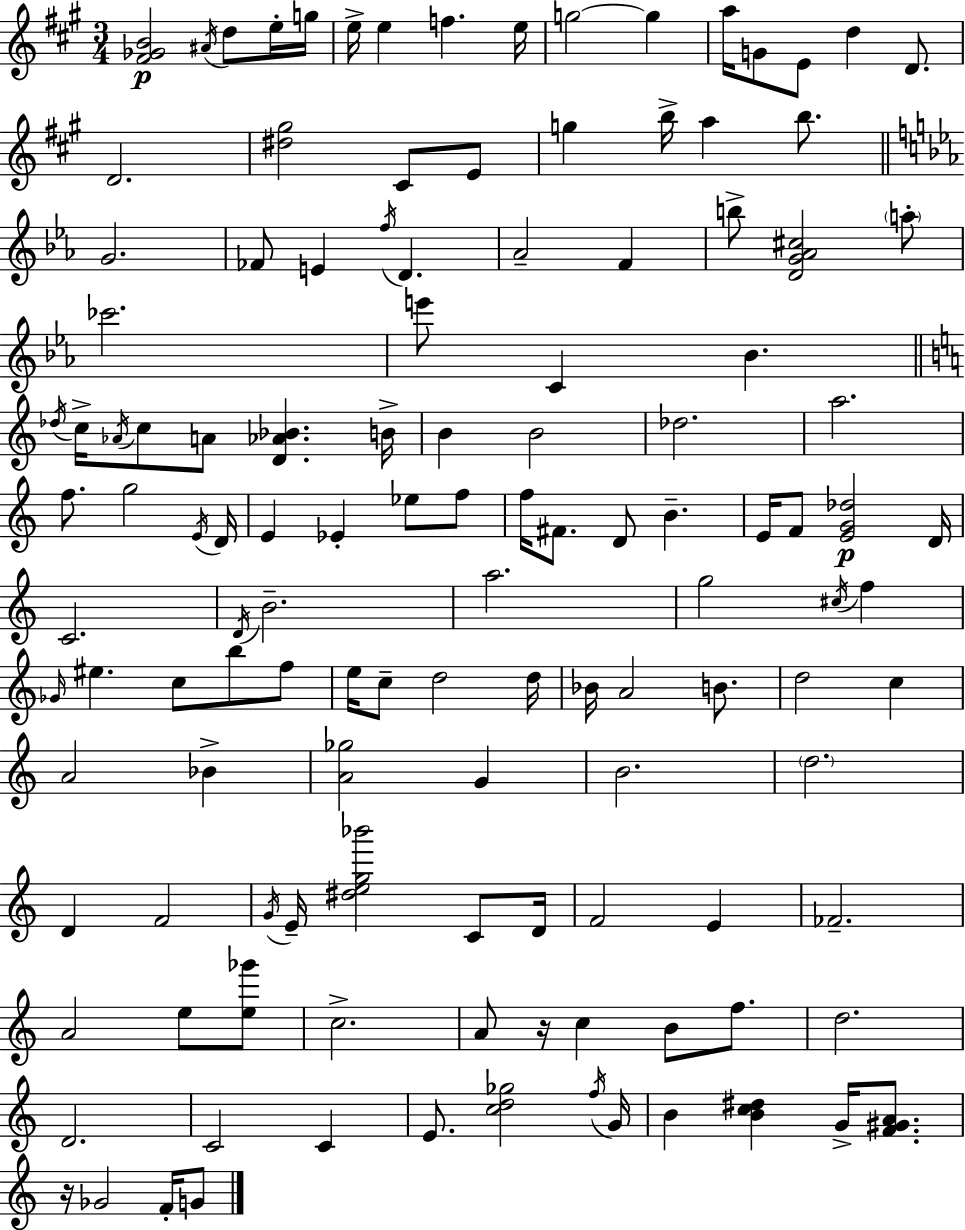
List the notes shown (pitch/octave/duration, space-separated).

[F#4,Gb4,B4]/h {A#4/s} D5/e E5/s G5/s E5/s E5/q F5/q. E5/s G5/h G5/q A5/s G4/e E4/e D5/q D4/e. D4/h. [D#5,G#5]/h C#4/e E4/e G5/q B5/s A5/q B5/e. G4/h. Fb4/e E4/q {F5/s} D4/q. Ab4/h F4/q B5/e [D4,G4,Ab4,C#5]/h A5/e Cb6/h. E6/e C4/q Bb4/q. {Db5/s} C5/s {Ab4/s} C5/e A4/e [D4,Ab4,Bb4]/q. B4/s B4/q B4/h Db5/h. A5/h. F5/e. G5/h {E4/s} D4/s E4/q Eb4/q Eb5/e F5/e F5/s F#4/e. D4/e B4/q. E4/s F4/e [E4,G4,Db5]/h D4/s C4/h. {D4/s} B4/h. A5/h. G5/h {C#5/s} F5/q {Gb4/s} E#5/q. C5/e B5/e F5/e E5/s C5/e D5/h D5/s Bb4/s A4/h B4/e. D5/h C5/q A4/h Bb4/q [A4,Gb5]/h G4/q B4/h. D5/h. D4/q F4/h {G4/s} E4/s [D#5,E5,G5,Bb6]/h C4/e D4/s F4/h E4/q Fb4/h. A4/h E5/e [E5,Gb6]/e C5/h. A4/e R/s C5/q B4/e F5/e. D5/h. D4/h. C4/h C4/q E4/e. [C5,D5,Gb5]/h {F5/s} G4/s B4/q [B4,C5,D#5]/q G4/s [F4,G#4,A4]/e. R/s Gb4/h F4/s G4/e